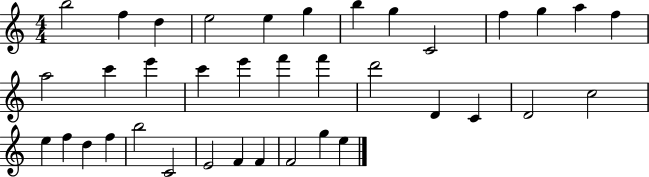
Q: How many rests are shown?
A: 0